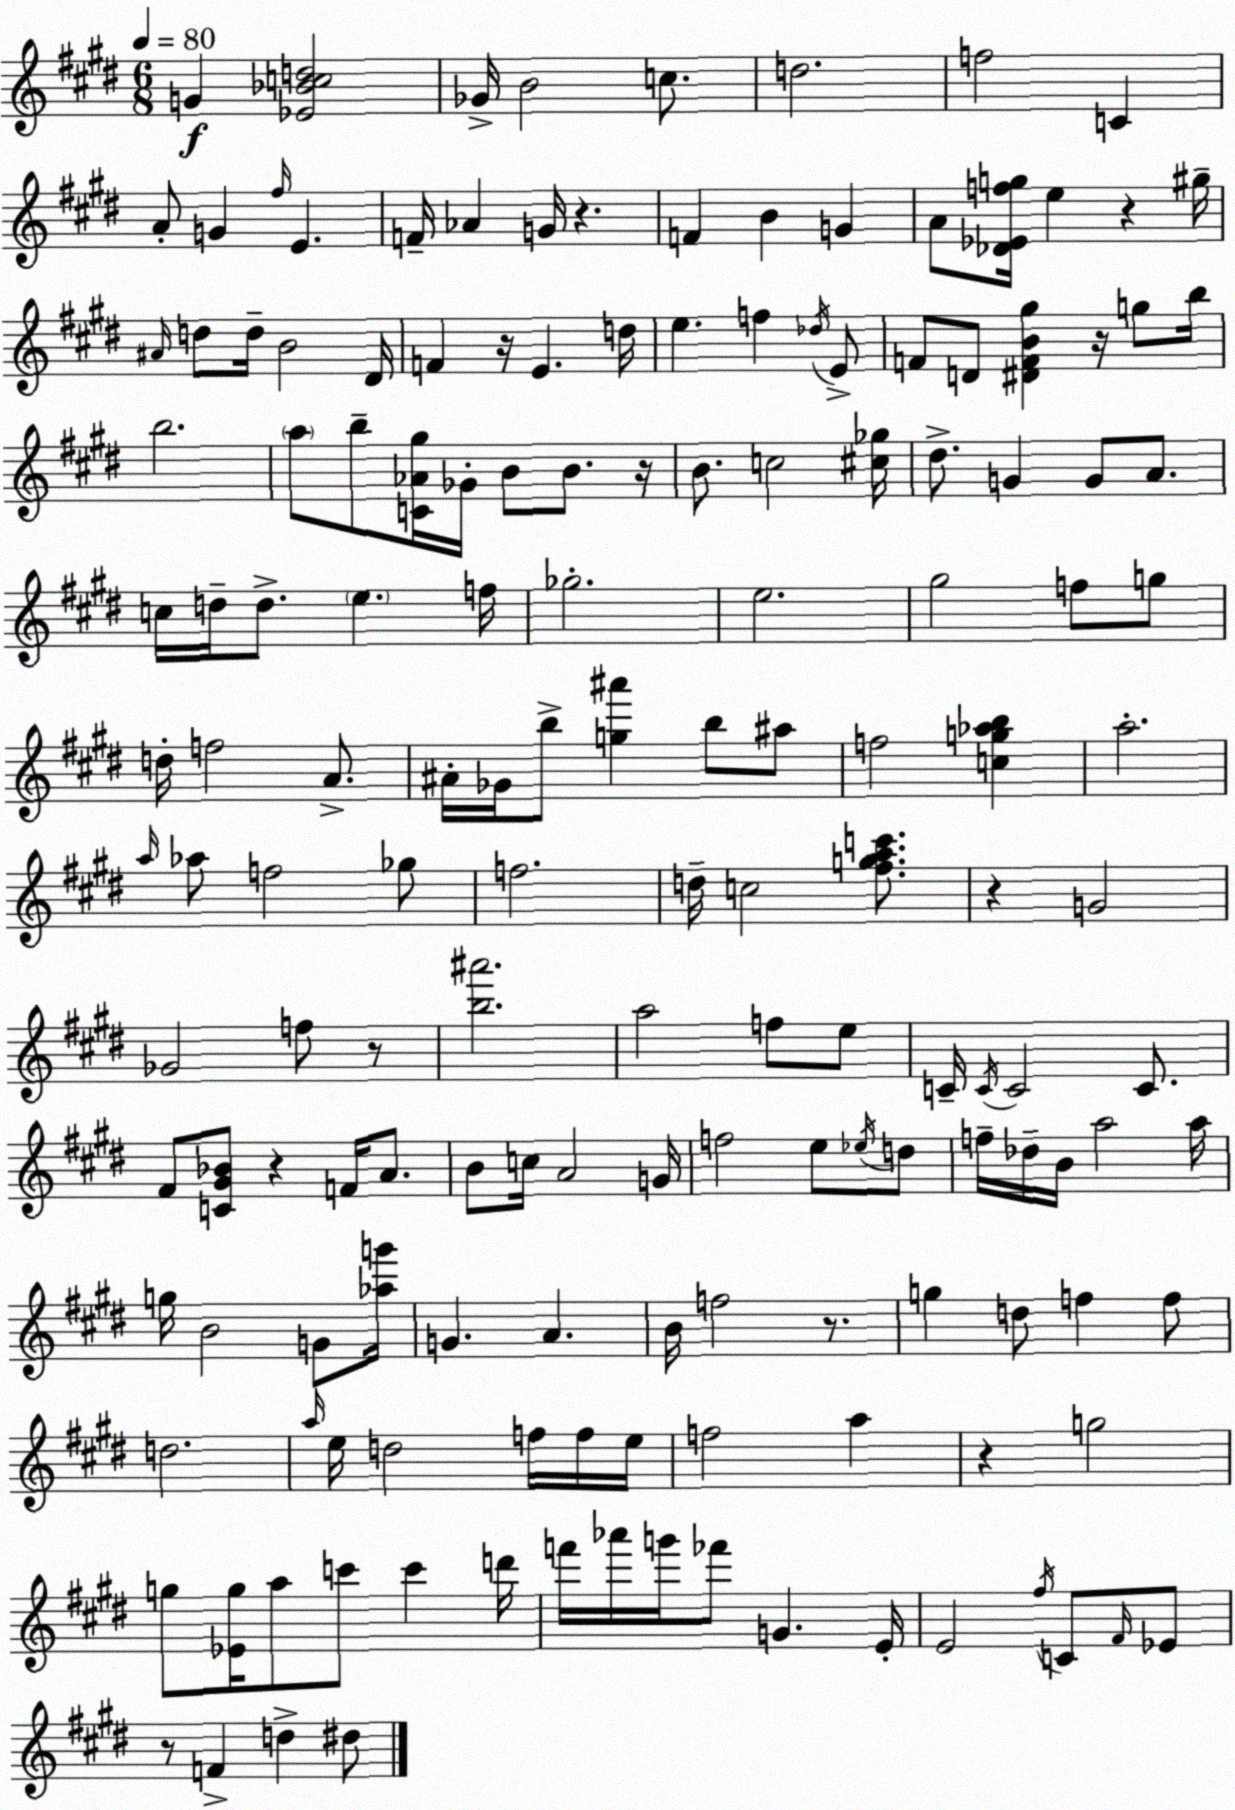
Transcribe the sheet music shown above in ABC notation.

X:1
T:
M:6/8
L:1/8
Q:1/4=80
K:E
!f!=G2 [_E_B=c=d]4 | !accent!_G/2 B4 =c3/2 | =d6 | =f4 =C2 |
.A =G2 {f/2} E3 | !tenuto!=F/2 _A2 =G/2 z3 | =F2 B2 =G2 | A [_D_E=f=g]/2 =e2 z2 !tenuto!^g/2 |
{^A/2} =d !tenuto!=d/2 B4 ^D/2 | =F2 z/2 E3 =d/2 | e3 =f2 {/_d/2} !accent!E | =F =D [^D=FBg]2 z/2 =g b/2 |
b6 | a !tenuto!b [=C_Ag]/2 ._G/2 B B3/2 z/2 | B3/2 =c4 [^c_g]/2 | !accent!d3/2 =G2 =G A3/2 |
=c/2 !tenuto!=d/2 !accent!=d3/2 e3 =f/2 | ._g6 | e6 | g4 =f =g |
.=d/2 =f4 !accent!A3/2 | .^A/2 _G/2 !accent!b [=g^a']2 b ^a | =f4 [=c=g_ab]2 | .a6 |
{a/2} _a =f4 _g | =f6 | !tenuto!=d/2 =c4 [f=ga=c']3/2 | z2 =G4 |
_G4 =f z | [b^a']6 | a4 =f e | !tenuto!=C/2 {/=C/2} =C4 =C3/2 |
F [=CG_B] z2 =F/2 A3/2 | B =c/2 A4 =G/2 | =f4 e {/_e/2} =d | !tenuto!=f/2 !tenuto!_d/2 B/2 a4 a/2 |
=g/2 B4 =G [_a=g']/2 | =G3 A3 | B/2 =f4 z3/2 | =g2 =d =f2 =f |
=d6 | {a/2} e/2 =d4 =f/2 =f/2 e/2 | =f4 a2 | z2 =g4 |
=g [_E=g]/2 a =c' =c'2 =d'/2 | =f'/2 _a'/2 =g'/2 _f' =G3 .E/2 | E4 {/f/2} =C {F/2} _E | z !accent!=F2 !accent!=d2 ^d |]